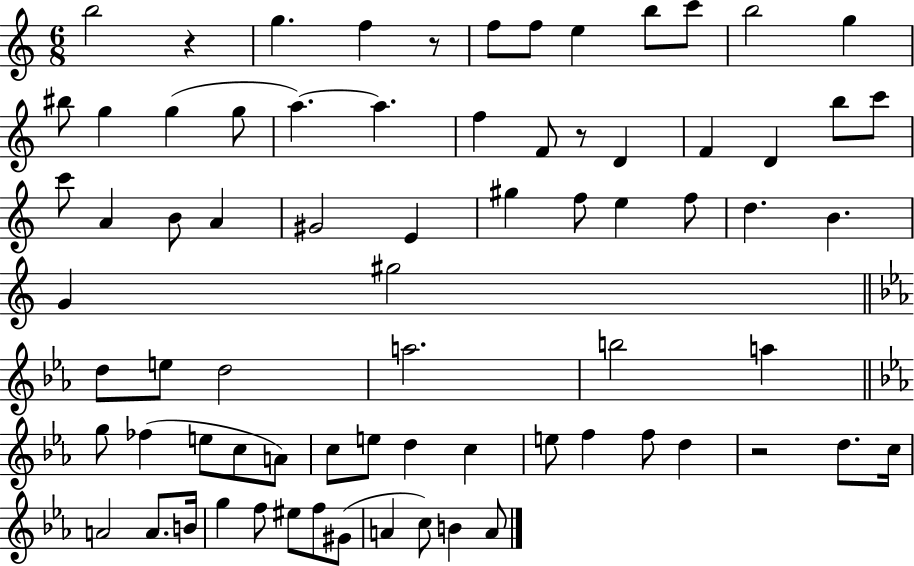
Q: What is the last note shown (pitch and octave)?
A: A4